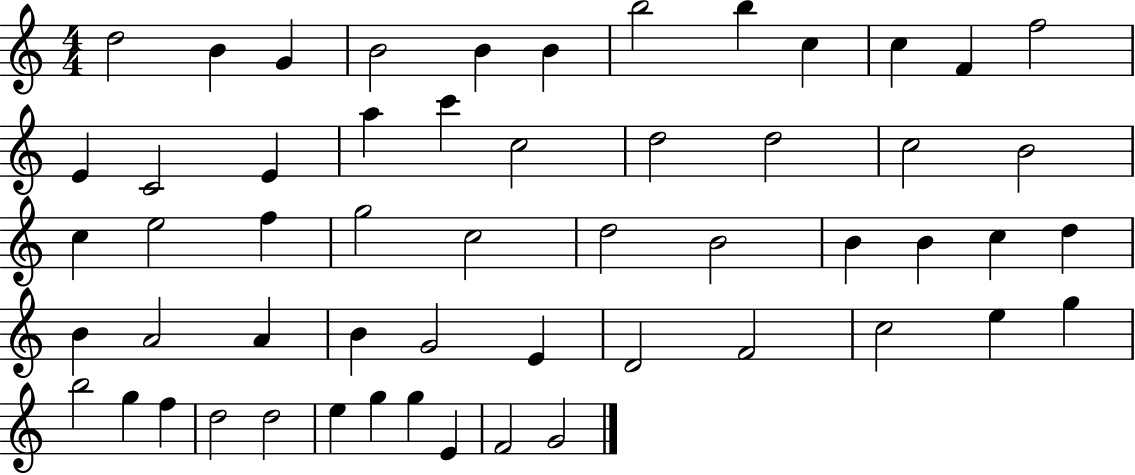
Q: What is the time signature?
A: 4/4